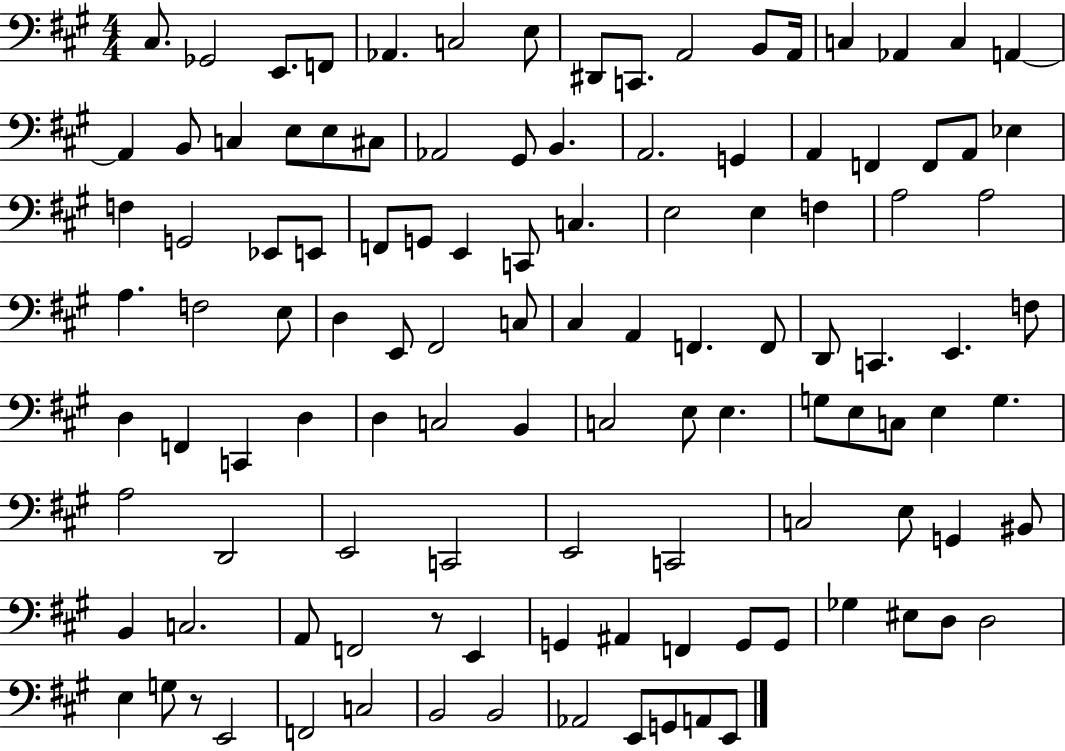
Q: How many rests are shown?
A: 2